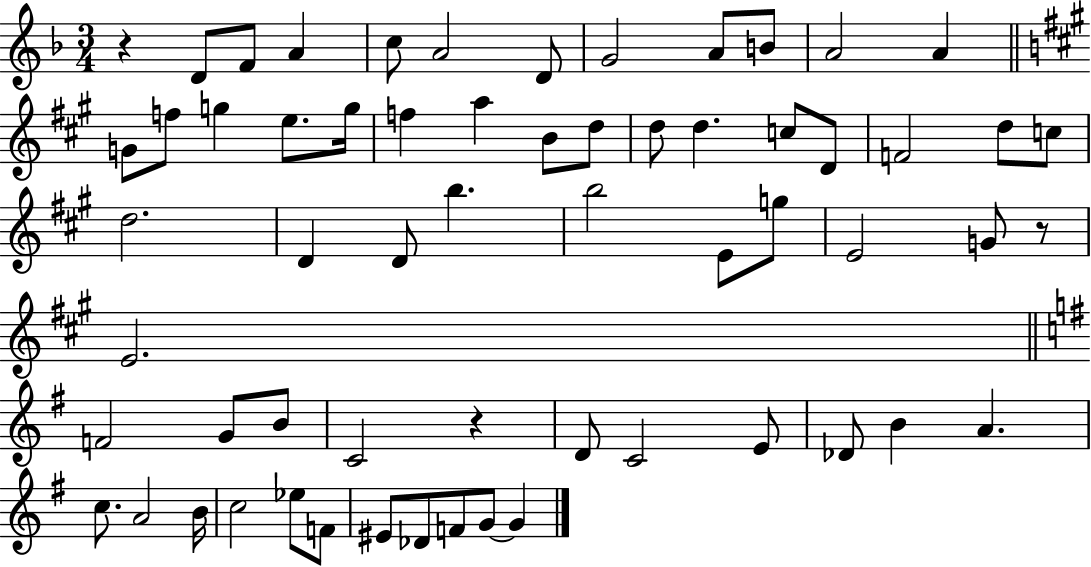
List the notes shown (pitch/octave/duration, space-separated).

R/q D4/e F4/e A4/q C5/e A4/h D4/e G4/h A4/e B4/e A4/h A4/q G4/e F5/e G5/q E5/e. G5/s F5/q A5/q B4/e D5/e D5/e D5/q. C5/e D4/e F4/h D5/e C5/e D5/h. D4/q D4/e B5/q. B5/h E4/e G5/e E4/h G4/e R/e E4/h. F4/h G4/e B4/e C4/h R/q D4/e C4/h E4/e Db4/e B4/q A4/q. C5/e. A4/h B4/s C5/h Eb5/e F4/e E#4/e Db4/e F4/e G4/e G4/q